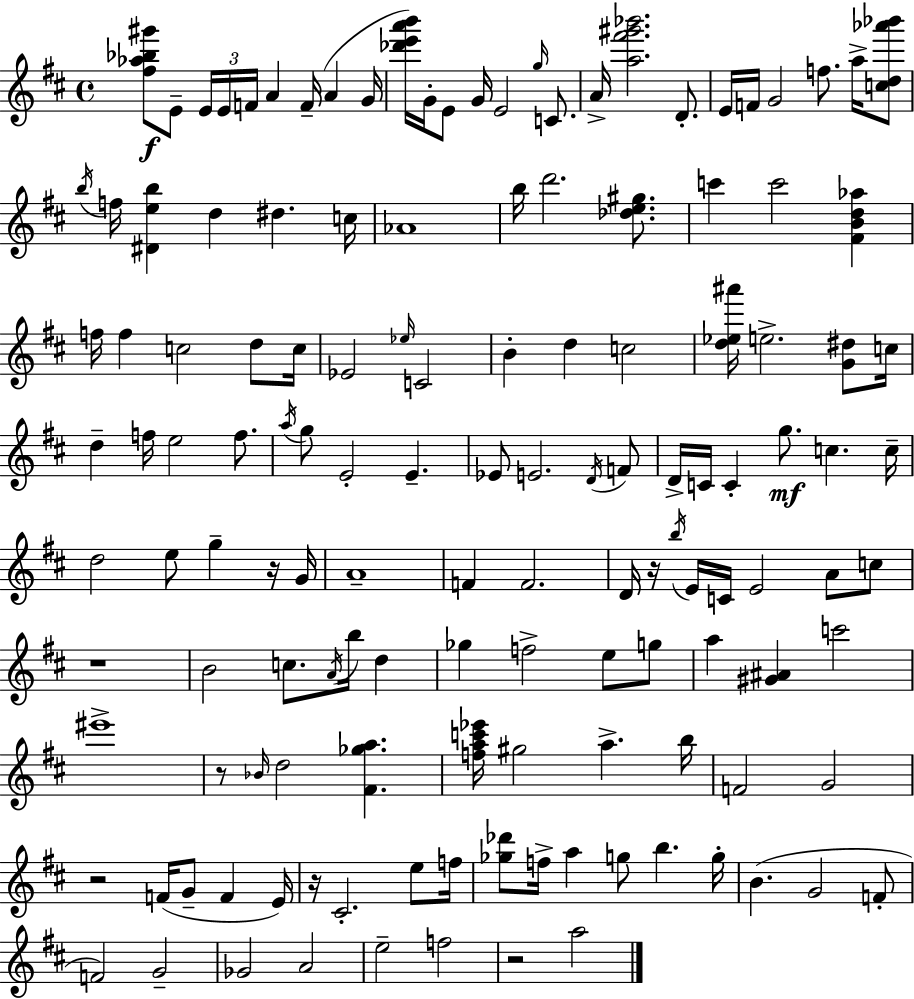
{
  \clef treble
  \time 4/4
  \defaultTimeSignature
  \key d \major
  <fis'' aes'' bes'' gis'''>8\f e'8-- \tuplet 3/2 { e'16 e'16 f'16 } a'4 f'16--( a'4 g'16 | <des''' e''' a''' b'''>16) g'16-. e'8 g'16 e'2 \grace { g''16 } c'8. | a'16-> <a'' fis''' gis''' bes'''>2. d'8.-. | e'16 f'16 g'2 f''8. a''16-> <c'' d'' aes''' bes'''>8 | \break \acciaccatura { b''16 } f''16 <dis' e'' b''>4 d''4 dis''4. c''16 | aes'1 | b''16 d'''2. <des'' e'' gis''>8. | c'''4 c'''2 <fis' b' d'' aes''>4 | \break f''16 f''4 c''2 d''8 c''16 | ees'2 \grace { ees''16 } c'2 | b'4-. d''4 c''2 | <d'' ees'' ais'''>16 e''2.-> <g' dis''>8 c''16 | \break d''4-- f''16 e''2 f''8. | \acciaccatura { a''16 } g''8 e'2-. e'4.-- | ees'8 e'2. \acciaccatura { d'16 } f'8 | d'16-> c'16 c'4-. g''8.\mf c''4. c''16-- | \break d''2 e''8 g''4-- r16 g'16 | a'1-- | f'4 f'2. | d'16 r16 \acciaccatura { b''16 } e'16 c'16 e'2 a'8 c''8 | \break r1 | b'2 c''8. \acciaccatura { a'16 } b''16 d''4 | ges''4 f''2-> e''8 g''8 | a''4 <gis' ais'>4 c'''2 | \break eis'''1-> | r8 \grace { bes'16 } d''2 <fis' ges'' a''>4. | <f'' a'' c''' ees'''>16 gis''2 a''4.-> b''16 | f'2 g'2 | \break r2 f'16( g'8-- f'4 e'16) | r16 cis'2.-. e''8 f''16 | <ges'' des'''>8 f''16-> a''4 g''8 b''4. g''16-. | b'4.( g'2 f'8-. | \break f'2) g'2-- | ges'2 a'2 | e''2-- f''2 | r2 a''2 | \break \bar "|."
}